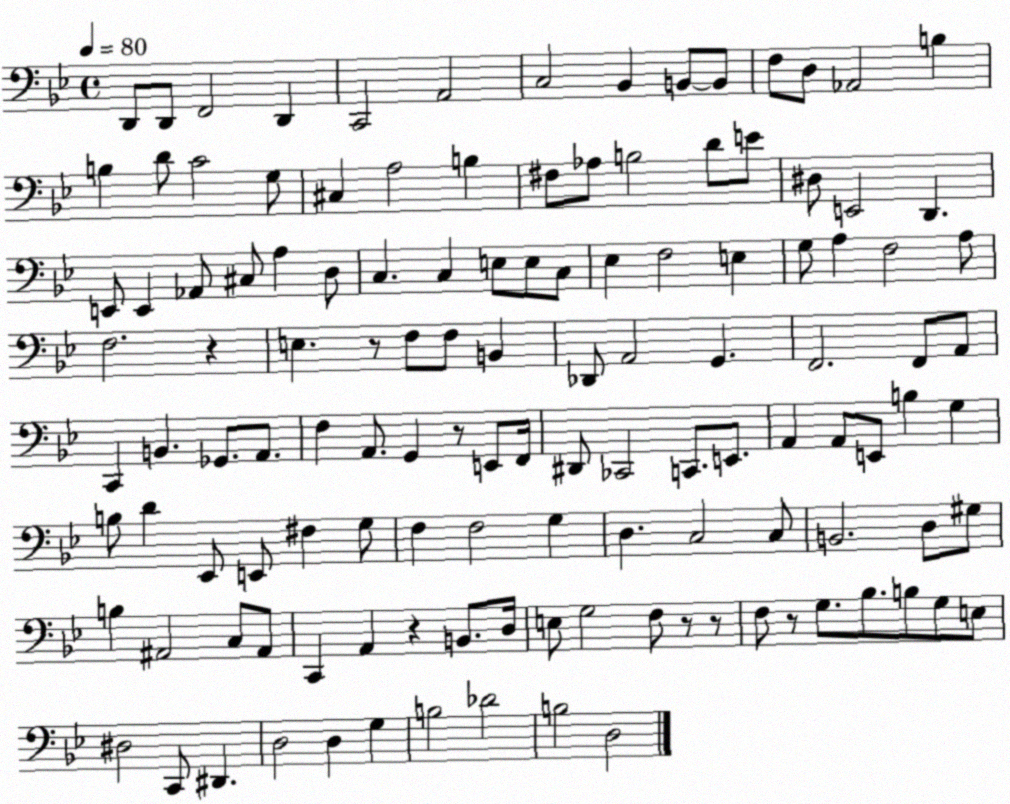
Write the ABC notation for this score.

X:1
T:
M:C
L:1/8
Q:1/4=80
K:Bb clef=bass
D,, D,, F,,4 D,,2 | C,,4 A,,4 | C,4 B,,2 =B,,- =B,, | F, D, _A,,4 =B,2 |
=B,2 D C4 G, | ^C,2 A,4 =B,2 | ^F, _A, =B,4 D =E | ^D, =E,,4 =D,,3 |
=E,, =E,,2 _A,, ^C, =A,2 D, | C,3 C,2 =E, =E, C, | E,2 F,4 =E,2 | G, A,2 F,4 A, |
F,6 z2 | =E,3 z F, F, =B,,2 | _D,, A,,4 G,,3 | F,,6 F,, A,, |
C,,2 =B,,3 _G,,3/2 A,,3/2 | F,2 A,,3/2 G,,2 z =E,, F,,/2 | ^D,, _C,,4 =C,,3/2 =E,,3/2 | A,,2 A,, =E,, =B,2 G,2 |
=B, D2 E,, =E,, ^F,2 G, | F,2 F,4 G,2 | D,3 C,4 C, | =B,,6 D, ^G, |
=B,2 ^A,,4 C, ^A,, | C,,2 A,,2 z2 =B,,3/2 D,/2 | =E, G,4 F, z z | F, z G,3/2 B,3/2 =B, G, =E, |
^D,4 C,, ^D,,3 | D,4 D,2 G,2 | =B,4 _D4 | =B,4 D,4 |]